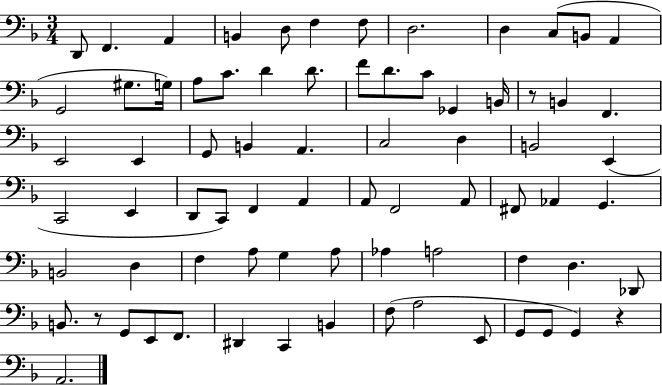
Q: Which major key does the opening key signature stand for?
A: F major